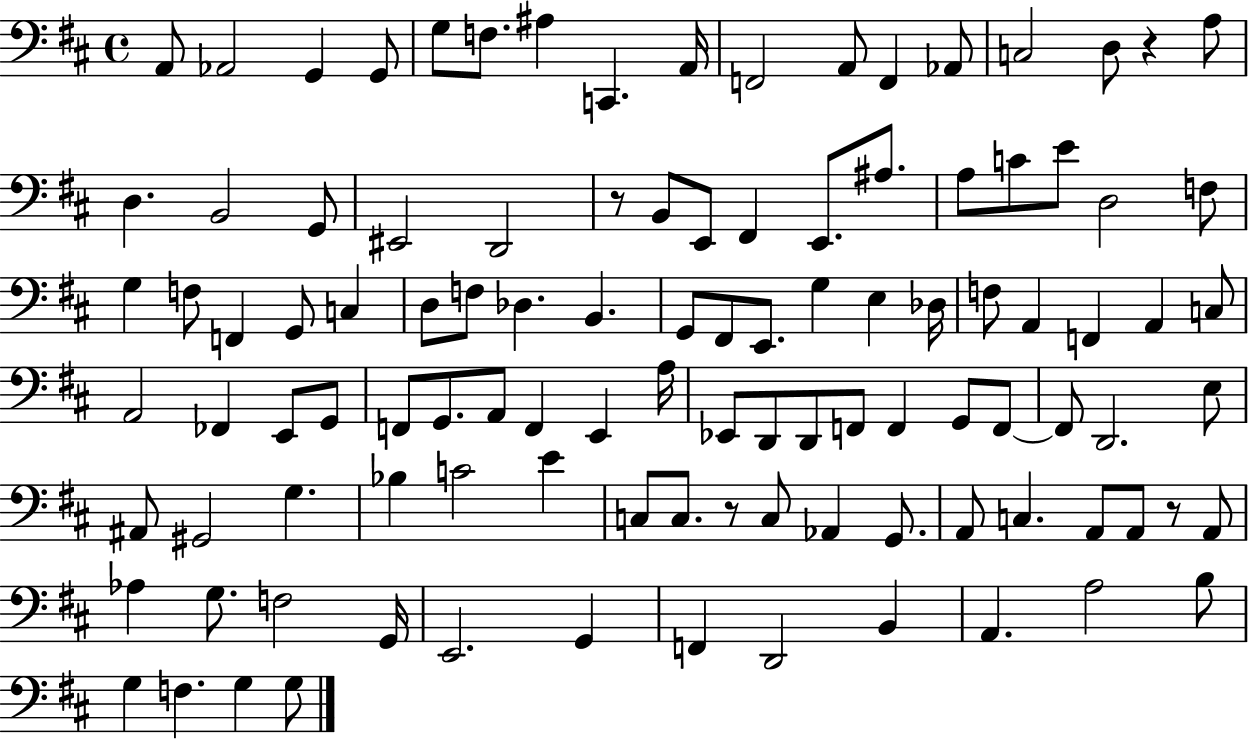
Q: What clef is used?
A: bass